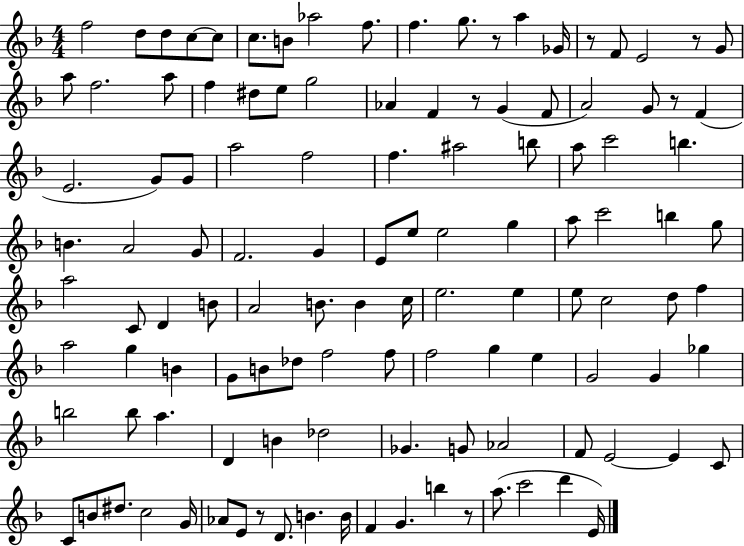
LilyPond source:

{
  \clef treble
  \numericTimeSignature
  \time 4/4
  \key f \major
  f''2 d''8 d''8 c''8~ c''8 | c''8. b'8 aes''2 f''8. | f''4. g''8. r8 a''4 ges'16 | r8 f'8 e'2 r8 g'8 | \break a''8 f''2. a''8 | f''4 dis''8 e''8 g''2 | aes'4 f'4 r8 g'4( f'8 | a'2) g'8 r8 f'4( | \break e'2. g'8) g'8 | a''2 f''2 | f''4. ais''2 b''8 | a''8 c'''2 b''4. | \break b'4. a'2 g'8 | f'2. g'4 | e'8 e''8 e''2 g''4 | a''8 c'''2 b''4 g''8 | \break a''2 c'8 d'4 b'8 | a'2 b'8. b'4 c''16 | e''2. e''4 | e''8 c''2 d''8 f''4 | \break a''2 g''4 b'4 | g'8 b'8 des''8 f''2 f''8 | f''2 g''4 e''4 | g'2 g'4 ges''4 | \break b''2 b''8 a''4. | d'4 b'4 des''2 | ges'4. g'8 aes'2 | f'8 e'2~ e'4 c'8 | \break c'8 b'8 dis''8. c''2 g'16 | aes'8 e'8 r8 d'8. b'4. b'16 | f'4 g'4. b''4 r8 | a''8.( c'''2 d'''4 e'16) | \break \bar "|."
}